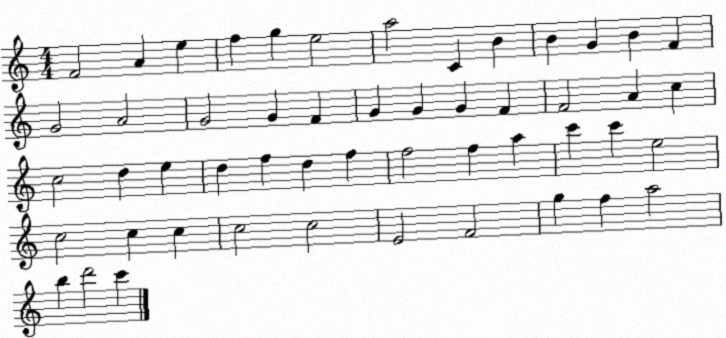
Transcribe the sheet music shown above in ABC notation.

X:1
T:
M:4/4
L:1/8
K:C
F4 A2 e2 | f2 g2 e4 | a4 C2 B2 | B2 G2 B2 F2 |
G4 A4 | G4 G2 F2 | G2 G2 G2 F2 | F4 A2 c2 |
c4 d2 e2 | d2 f2 d2 f2 | f4 f2 a2 | c'2 c'2 e4 |
c4 c2 c2 | c4 c4 | E4 F4 | g2 f2 a4 |
b2 d'4 c'2 |]